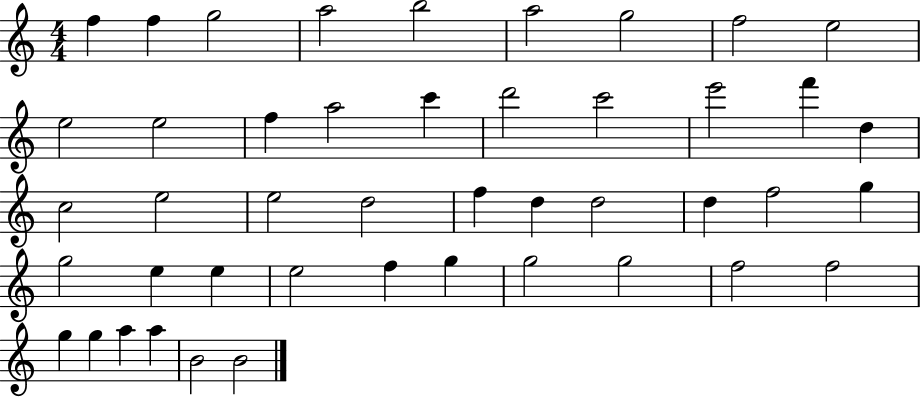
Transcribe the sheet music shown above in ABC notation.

X:1
T:
M:4/4
L:1/8
K:C
f2 f2 g4 | a4 b4 | a4 g4 | f4 e4 |
e4 e4 | f2 a4 c'2 | d'4 c'4 | e'4 f'2 d2 |
c4 e4 | e4 d4 | f2 d2 d4 | d2 f4 g2 |
g4 e2 e2 | e4 f2 g2 | g4 g4 | f4 f4 |
g2 g2 a2 a2 | B4 B4 |]